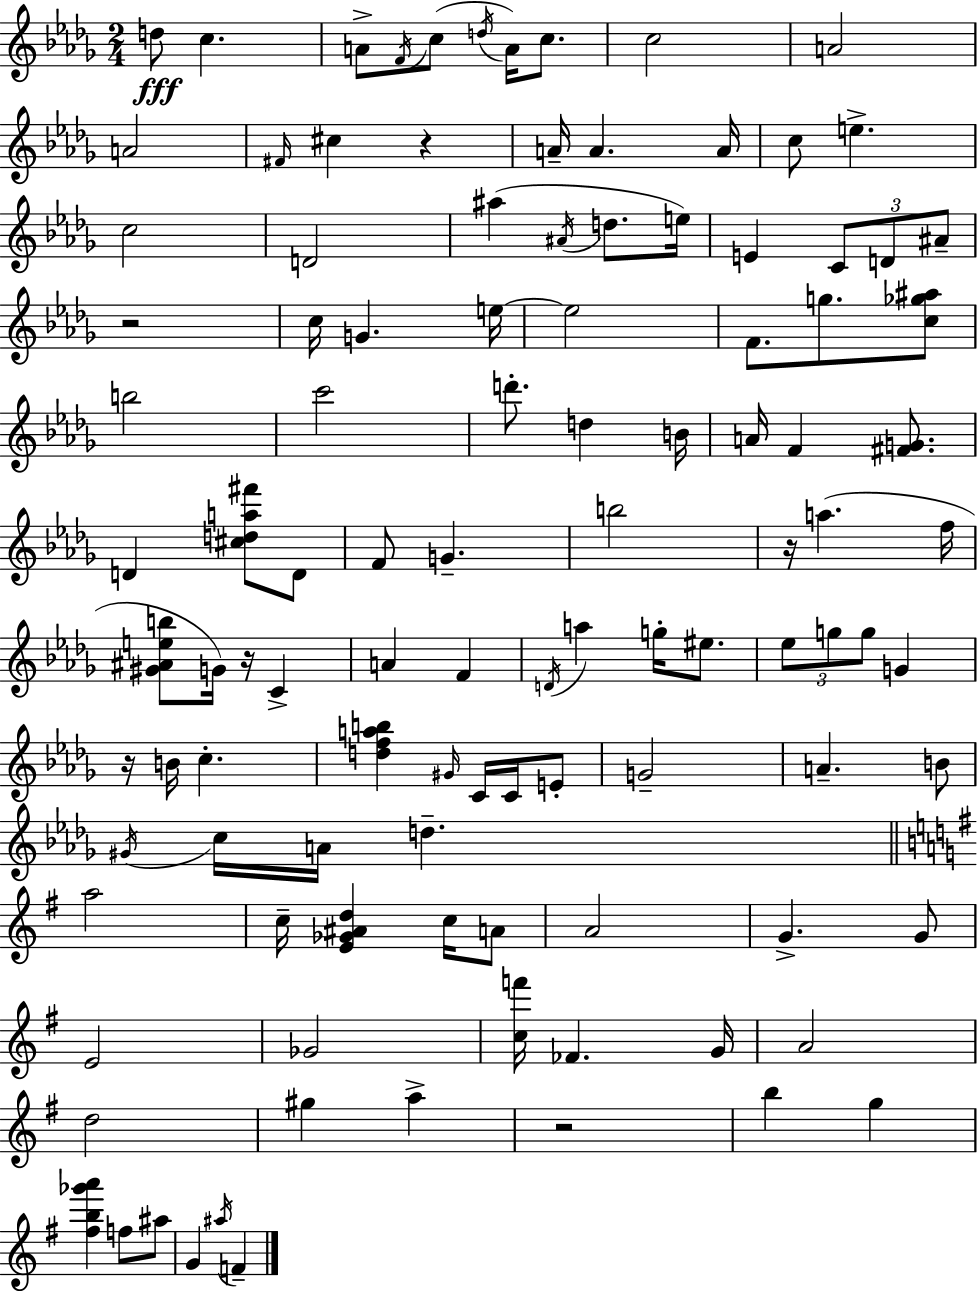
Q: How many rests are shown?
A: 6